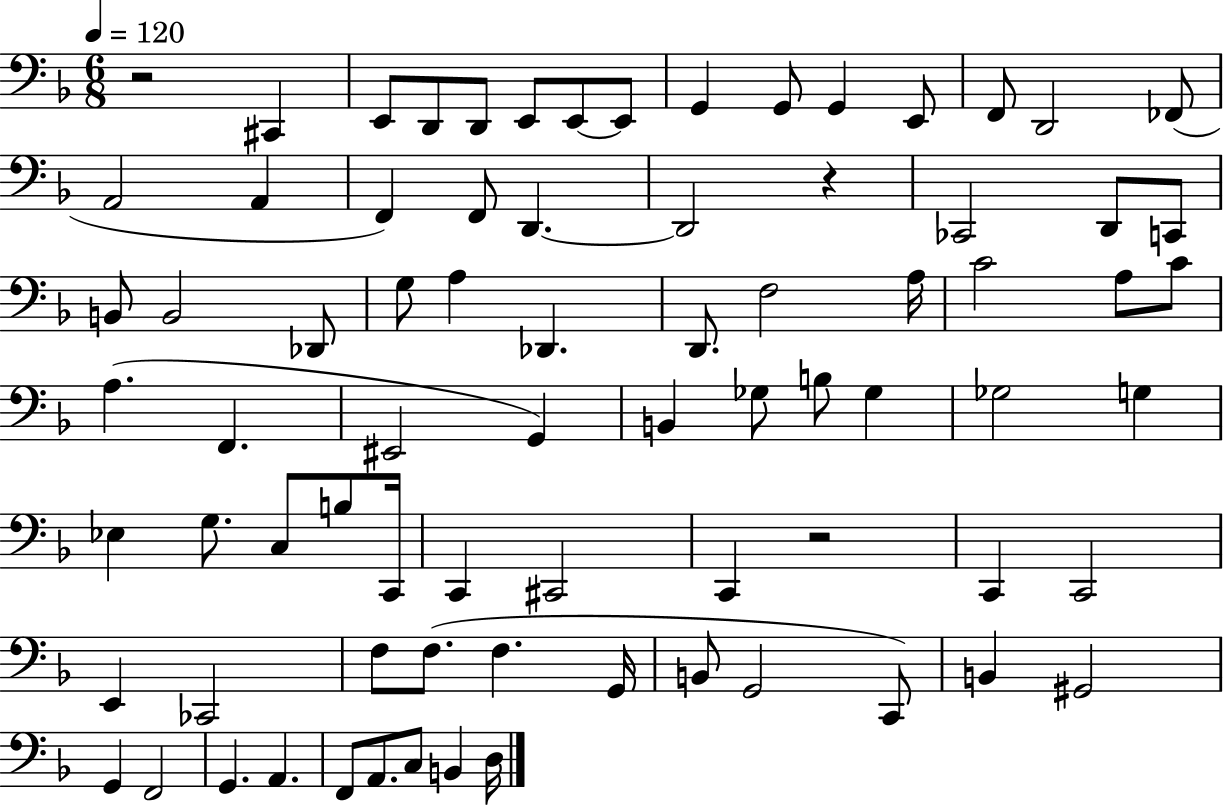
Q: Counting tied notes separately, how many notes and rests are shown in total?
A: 78